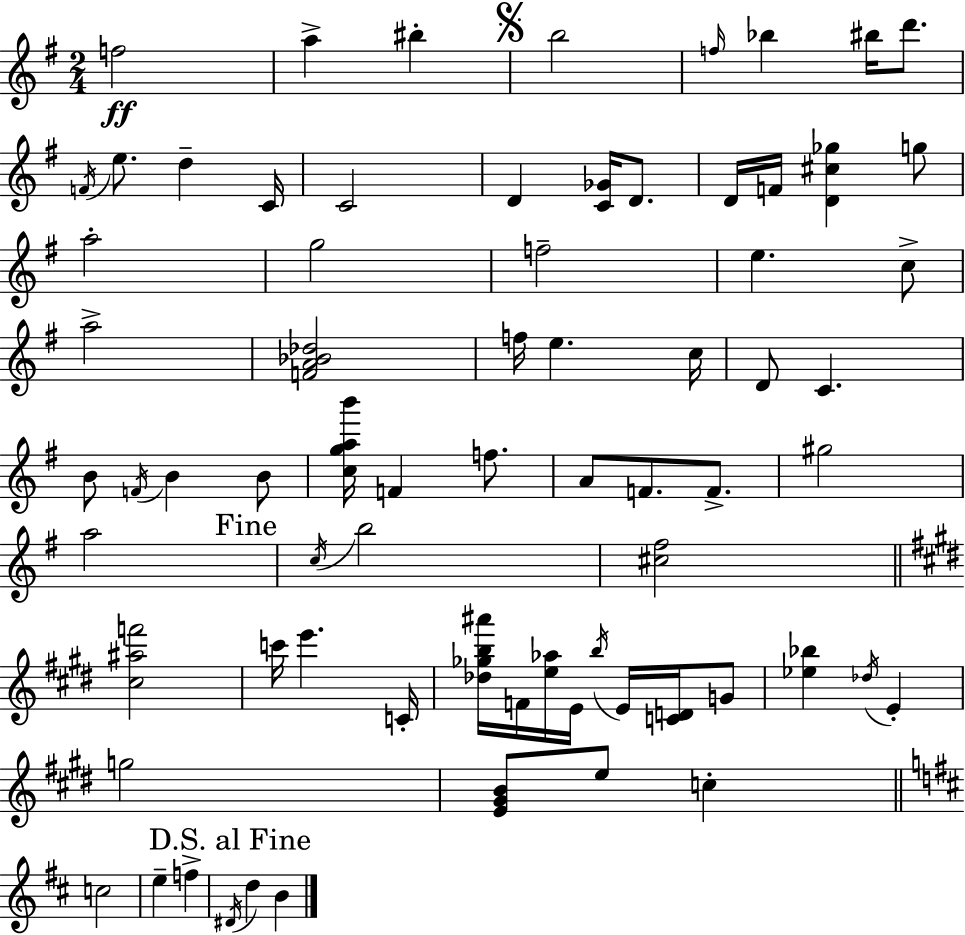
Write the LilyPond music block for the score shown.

{
  \clef treble
  \numericTimeSignature
  \time 2/4
  \key g \major
  f''2\ff | a''4-> bis''4-. | \mark \markup { \musicglyph "scripts.segno" } b''2 | \grace { f''16 } bes''4 bis''16 d'''8. | \break \acciaccatura { f'16 } e''8. d''4-- c'16 | c'2 | d'4 <c' ges'>16 d'8. | d'16 f'16 <d' cis'' ges''>4 g''8 | \break a''2-. | g''2 | f''2-- | e''4. c''8-> | \break a''2-> | <f' a' bes' des''>2 | f''16 e''4. c''16 | d'8 c'4. | \break b'8 \acciaccatura { f'16 } b'4 b'8 | <c'' g'' a'' b'''>16 f'4 f''8. | a'8 f'8. f'8.-> | gis''2 | \break a''2 | \once \override Score.RehearsalMark.break-visibility = #begin-of-line-invisible \once \override Score.RehearsalMark.self-alignment-X = #RIGHT \mark "Fine" \acciaccatura { c''16 } b''2 | <cis'' fis''>2 | \bar "||" \break \key e \major <cis'' ais'' f'''>2 | c'''16 e'''4. c'16-. | <des'' ges'' b'' ais'''>16 f'16 <e'' aes''>16 e'16 \acciaccatura { b''16 } e'16 <c' d'>16 g'8 | <ees'' bes''>4 \acciaccatura { des''16 } e'4-. | \break g''2 | <e' gis' b'>8 e''8 c''4-. | \bar "||" \break \key d \major c''2 | e''4-- f''4-> | \acciaccatura { dis'16 } d''4 b'4 | \once \override Score.RehearsalMark.break-visibility = #begin-of-line-invisible \once \override Score.RehearsalMark.self-alignment-X = #RIGHT \mark "D.S. al Fine" \bar "|."
}